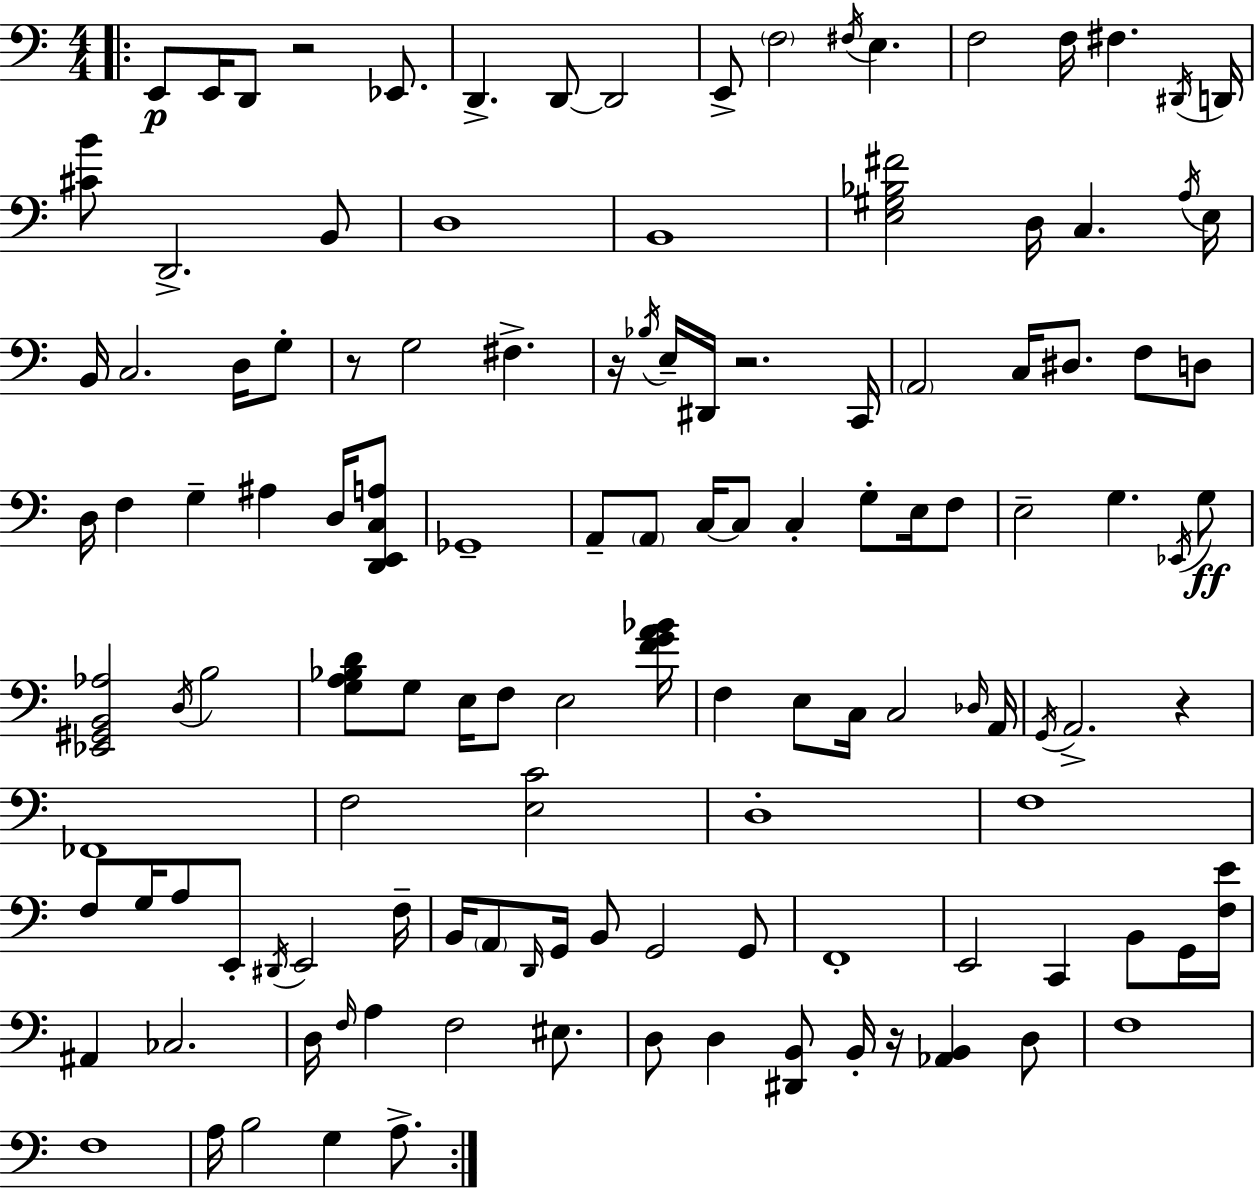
X:1
T:
M:4/4
L:1/8
K:C clef=bass
|: !p!E,, E,,/2 D,, z4 _E,,3/2 | !accent!D,,3 D,,- D,,4 | !accent!E,, F,4 {/^F,/2} E,3 | F,4 F,/2 ^F,3 {/^D,,/2} =D,,/2 |
[^CB] !accent!D,,6 B,, | D,8 | B,,8 | [E,^G,_B,^F]4 D,/2 C,3 {/A,/2} E,/2 |
B,,/2 C,6 D,/2 .G, | z G,4 !accent!^F,3 | z/2 {/_B,/2} !tenuto!E,/2 ^D,,/2 z6 C,,/2 | A,,4 C,/2 ^D,3/2 F, =D, |
D,/2 F,2 !tenuto!G,2 ^A,2 D,/2 [D,,E,,C,=A,] | !tenuto!_G,,8 | !tenuto!A,, A,, C,/2- C, .C,2 .G, E,/2 F, | !tenuto!E,4 G,3 {/_E,,/2} !ff!G, |
[_E,,^G,,B,,_A,]4 {/D,/2} B,4 | [G,A,_B,D] G, E,/2 F, E,4 [FGA_B]/2 | F,2 E, C,/2 C,4 {_D,/2} A,,/2 | {/G,,/2} !accent!A,,6 z2 |
_F,,8 | F,4 [E,C]4 | .D,8 | F,8 |
F, G,/2 A, .E,, {/^D,,/2} E,,4 !tenuto!F,/2 | B,,/2 A,, {D,,/2} G,,/2 B,, G,,4 G,, | .F,,8 | E,,4 C,,2 B,, G,,/2 [F,E]/2 |
^A,,2 _C,6 | D,/2 {F,/2} A,2 F,4 ^E,3/2 | D, D,2 [^D,,B,,] .B,,/2 z/2 [_A,,B,,]2 =D, | F,8 |
F,8 | A,/2 B,4 G,2 !accent!A,3/2 :|